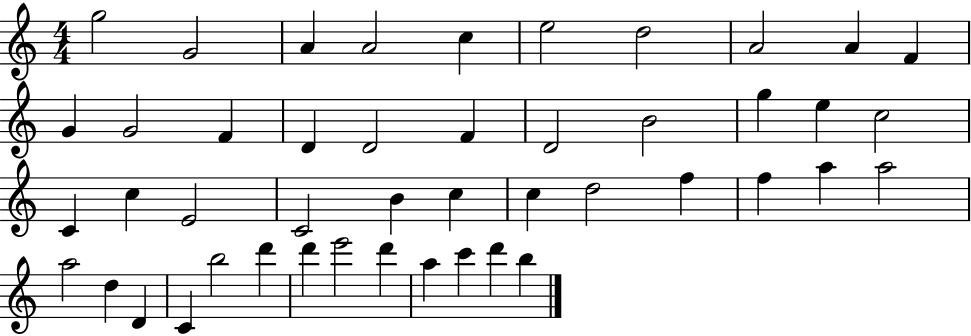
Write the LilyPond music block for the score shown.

{
  \clef treble
  \numericTimeSignature
  \time 4/4
  \key c \major
  g''2 g'2 | a'4 a'2 c''4 | e''2 d''2 | a'2 a'4 f'4 | \break g'4 g'2 f'4 | d'4 d'2 f'4 | d'2 b'2 | g''4 e''4 c''2 | \break c'4 c''4 e'2 | c'2 b'4 c''4 | c''4 d''2 f''4 | f''4 a''4 a''2 | \break a''2 d''4 d'4 | c'4 b''2 d'''4 | d'''4 e'''2 d'''4 | a''4 c'''4 d'''4 b''4 | \break \bar "|."
}